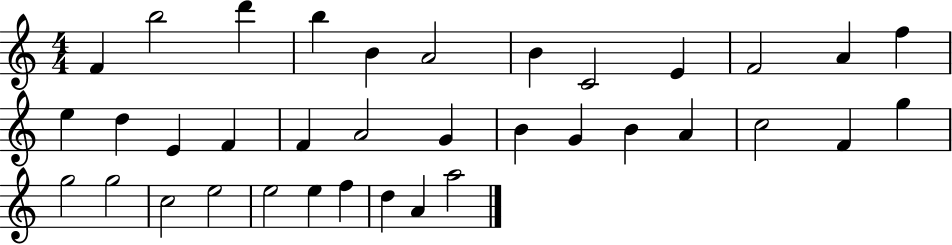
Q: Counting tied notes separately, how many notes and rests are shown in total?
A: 36